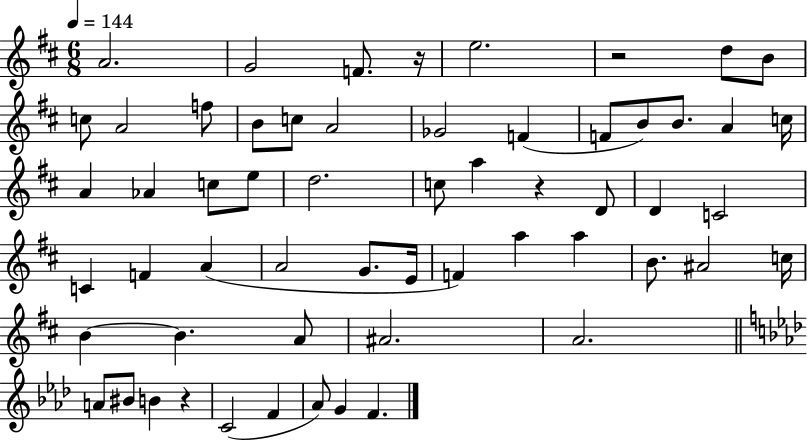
{
  \clef treble
  \numericTimeSignature
  \time 6/8
  \key d \major
  \tempo 4 = 144
  a'2. | g'2 f'8. r16 | e''2. | r2 d''8 b'8 | \break c''8 a'2 f''8 | b'8 c''8 a'2 | ges'2 f'4( | f'8 b'8) b'8. a'4 c''16 | \break a'4 aes'4 c''8 e''8 | d''2. | c''8 a''4 r4 d'8 | d'4 c'2 | \break c'4 f'4 a'4( | a'2 g'8. e'16 | f'4) a''4 a''4 | b'8. ais'2 c''16 | \break b'4~ b'4. a'8 | ais'2. | a'2. | \bar "||" \break \key f \minor a'8 bis'8 b'4 r4 | c'2( f'4 | aes'8) g'4 f'4. | \bar "|."
}